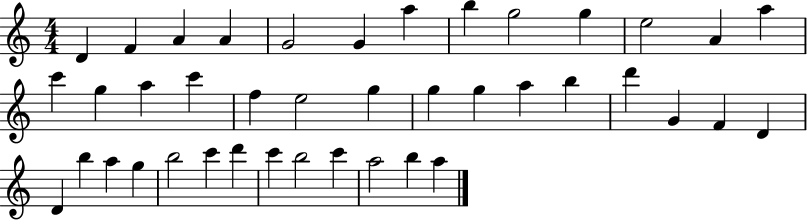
{
  \clef treble
  \numericTimeSignature
  \time 4/4
  \key c \major
  d'4 f'4 a'4 a'4 | g'2 g'4 a''4 | b''4 g''2 g''4 | e''2 a'4 a''4 | \break c'''4 g''4 a''4 c'''4 | f''4 e''2 g''4 | g''4 g''4 a''4 b''4 | d'''4 g'4 f'4 d'4 | \break d'4 b''4 a''4 g''4 | b''2 c'''4 d'''4 | c'''4 b''2 c'''4 | a''2 b''4 a''4 | \break \bar "|."
}